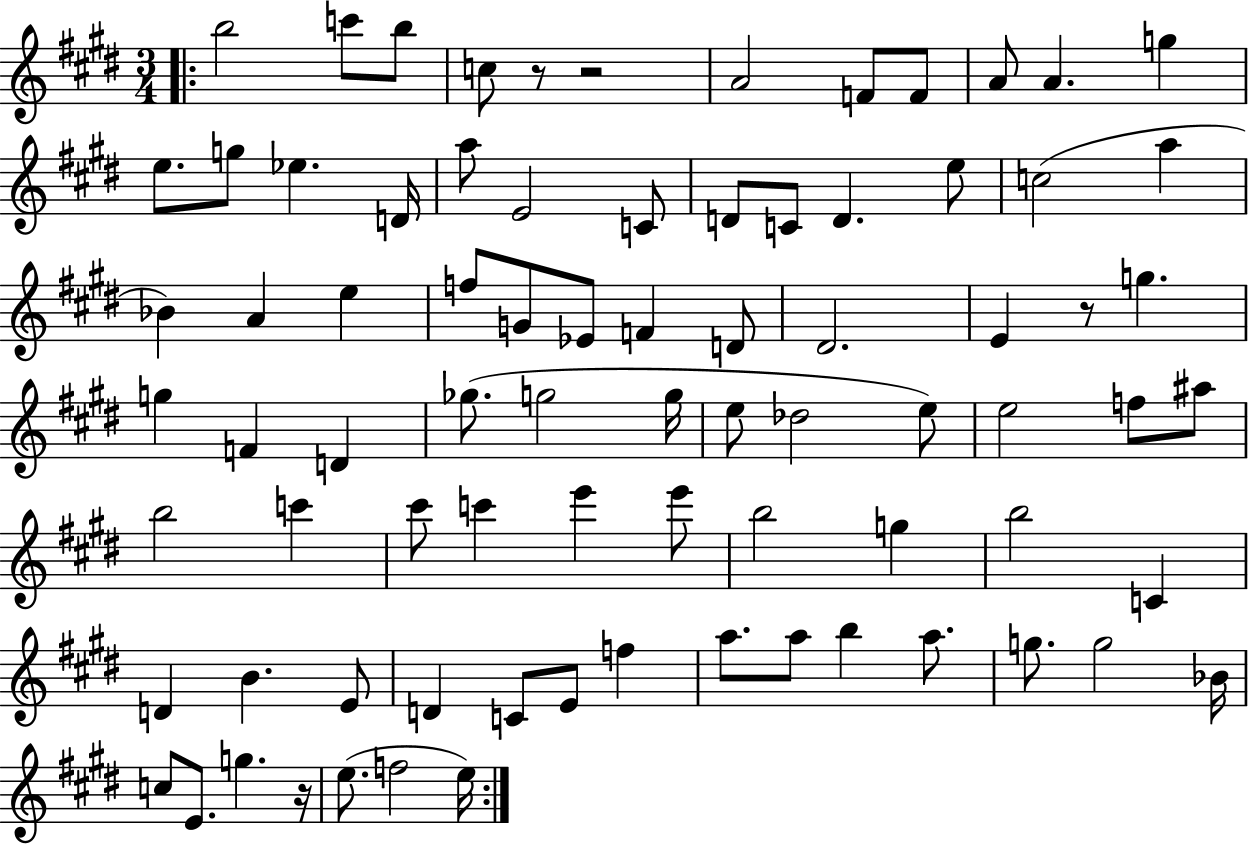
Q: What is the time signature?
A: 3/4